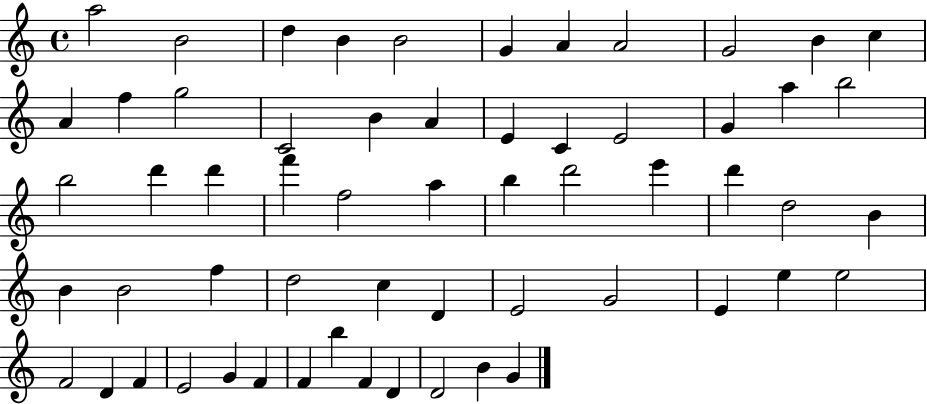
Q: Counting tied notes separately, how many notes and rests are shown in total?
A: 59